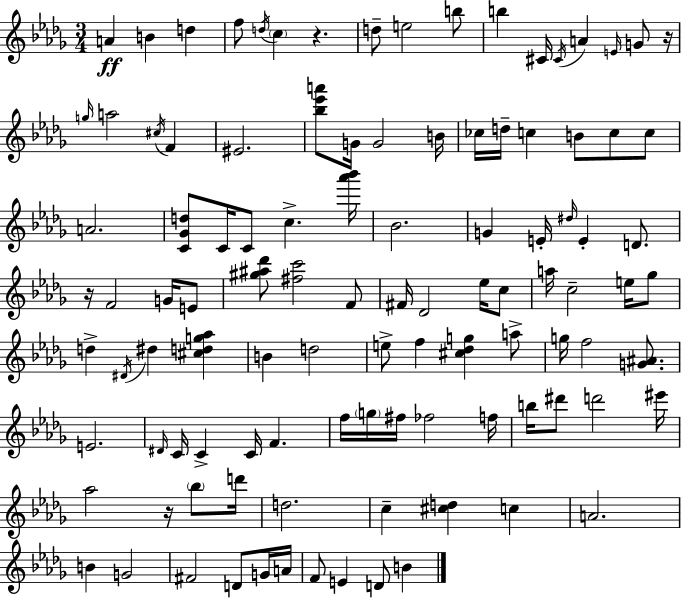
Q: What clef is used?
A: treble